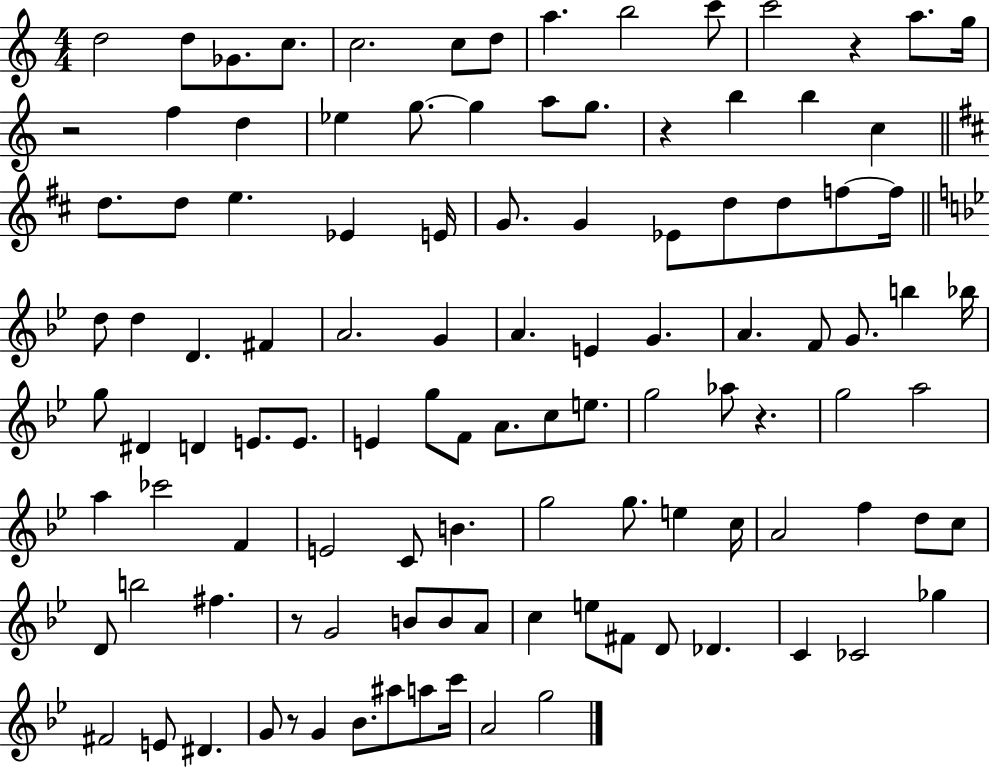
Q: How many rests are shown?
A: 6